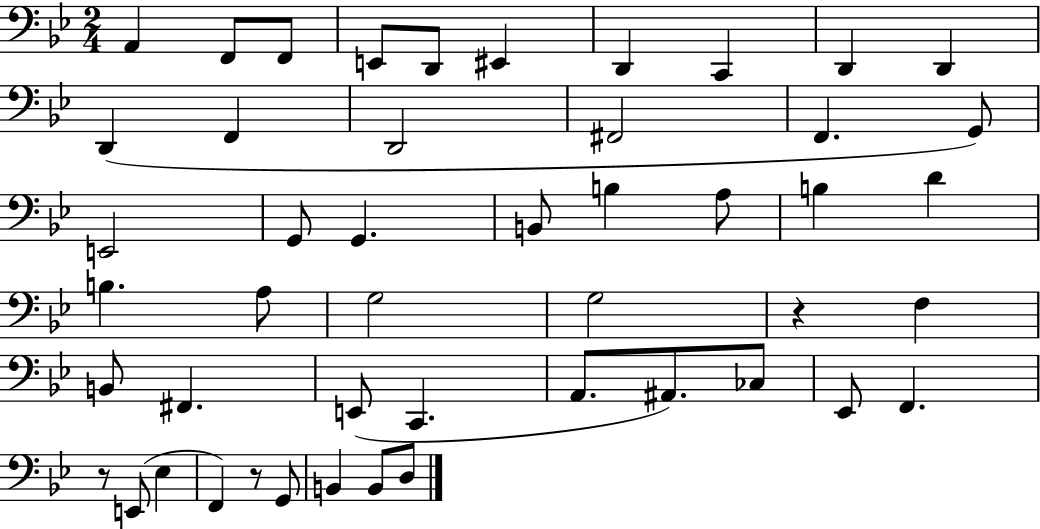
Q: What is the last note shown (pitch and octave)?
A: D3